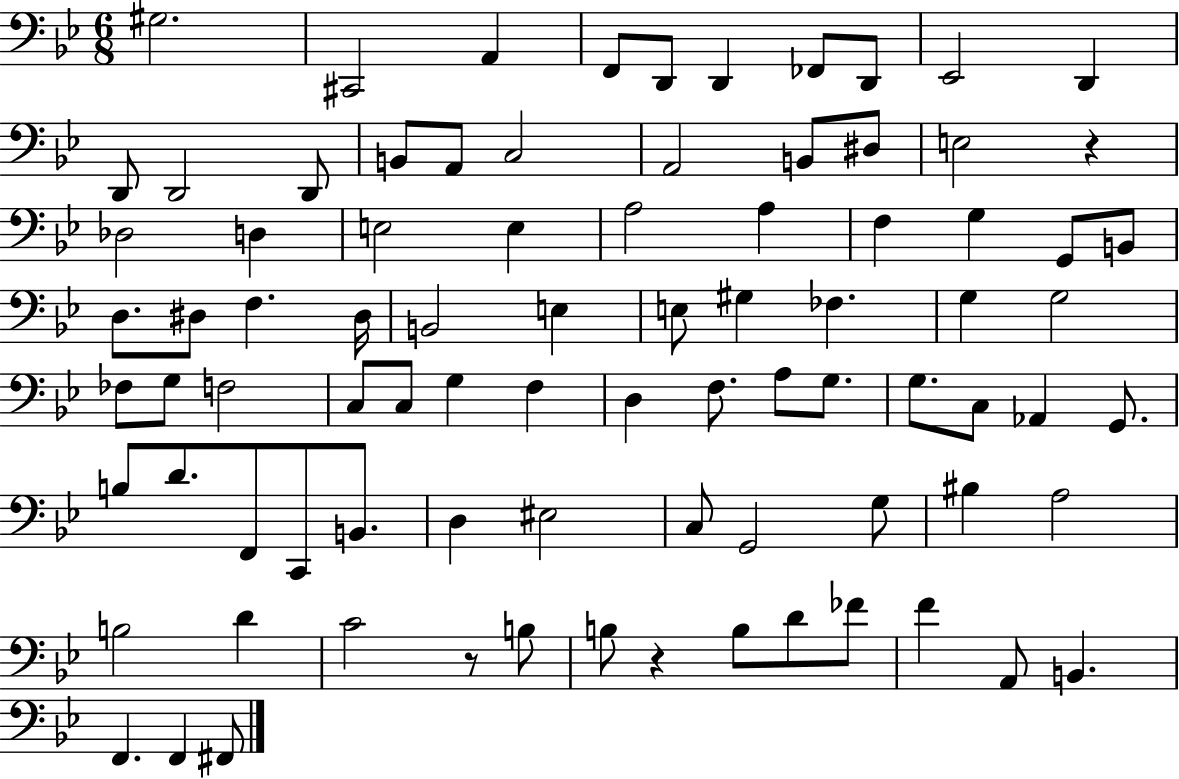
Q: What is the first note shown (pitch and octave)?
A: G#3